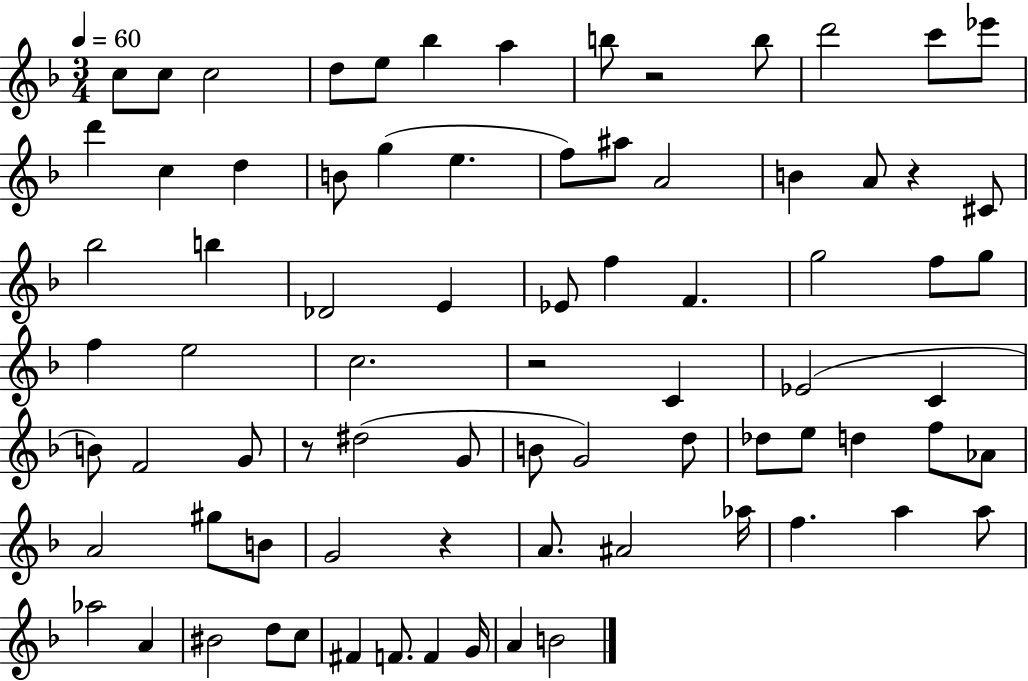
C5/e C5/e C5/h D5/e E5/e Bb5/q A5/q B5/e R/h B5/e D6/h C6/e Eb6/e D6/q C5/q D5/q B4/e G5/q E5/q. F5/e A#5/e A4/h B4/q A4/e R/q C#4/e Bb5/h B5/q Db4/h E4/q Eb4/e F5/q F4/q. G5/h F5/e G5/e F5/q E5/h C5/h. R/h C4/q Eb4/h C4/q B4/e F4/h G4/e R/e D#5/h G4/e B4/e G4/h D5/e Db5/e E5/e D5/q F5/e Ab4/e A4/h G#5/e B4/e G4/h R/q A4/e. A#4/h Ab5/s F5/q. A5/q A5/e Ab5/h A4/q B#4/h D5/e C5/e F#4/q F4/e. F4/q G4/s A4/q B4/h